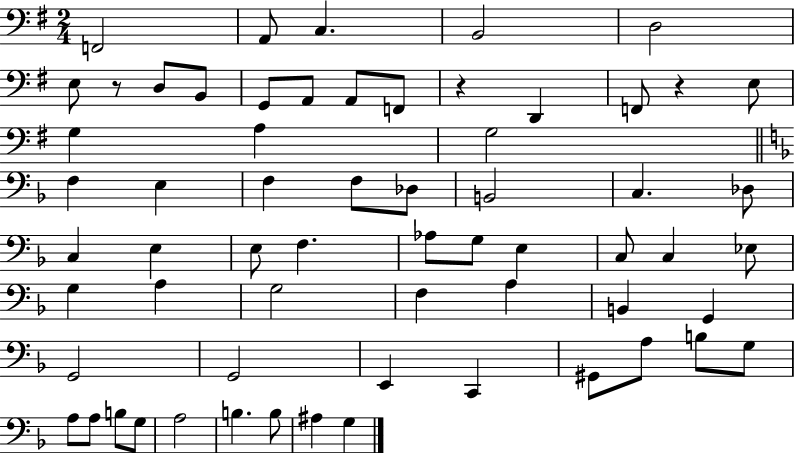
F2/h A2/e C3/q. B2/h D3/h E3/e R/e D3/e B2/e G2/e A2/e A2/e F2/e R/q D2/q F2/e R/q E3/e G3/q A3/q G3/h F3/q E3/q F3/q F3/e Db3/e B2/h C3/q. Db3/e C3/q E3/q E3/e F3/q. Ab3/e G3/e E3/q C3/e C3/q Eb3/e G3/q A3/q G3/h F3/q A3/q B2/q G2/q G2/h G2/h E2/q C2/q G#2/e A3/e B3/e G3/e A3/e A3/e B3/e G3/e A3/h B3/q. B3/e A#3/q G3/q